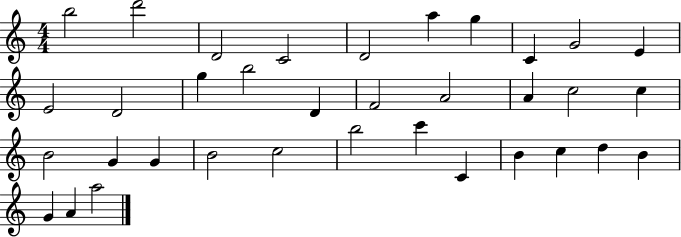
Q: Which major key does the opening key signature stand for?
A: C major